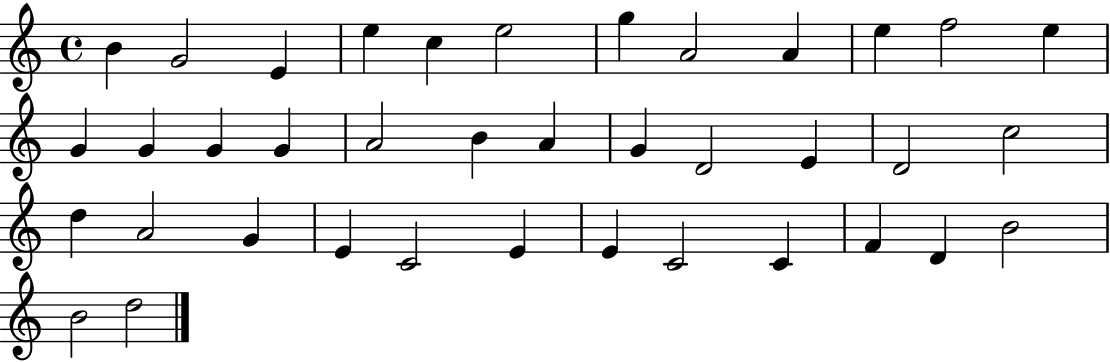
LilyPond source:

{
  \clef treble
  \time 4/4
  \defaultTimeSignature
  \key c \major
  b'4 g'2 e'4 | e''4 c''4 e''2 | g''4 a'2 a'4 | e''4 f''2 e''4 | \break g'4 g'4 g'4 g'4 | a'2 b'4 a'4 | g'4 d'2 e'4 | d'2 c''2 | \break d''4 a'2 g'4 | e'4 c'2 e'4 | e'4 c'2 c'4 | f'4 d'4 b'2 | \break b'2 d''2 | \bar "|."
}